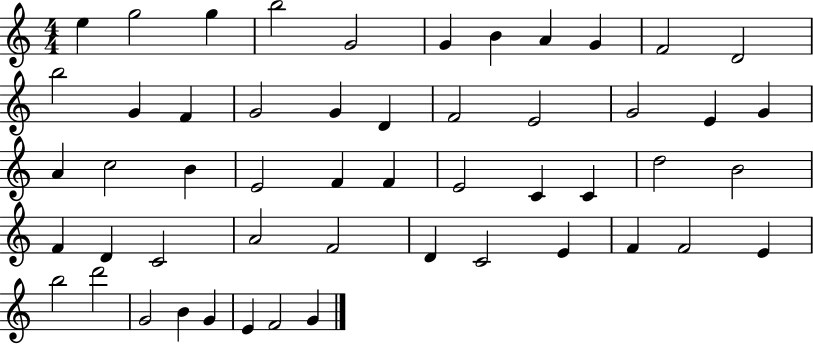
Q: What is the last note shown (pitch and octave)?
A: G4